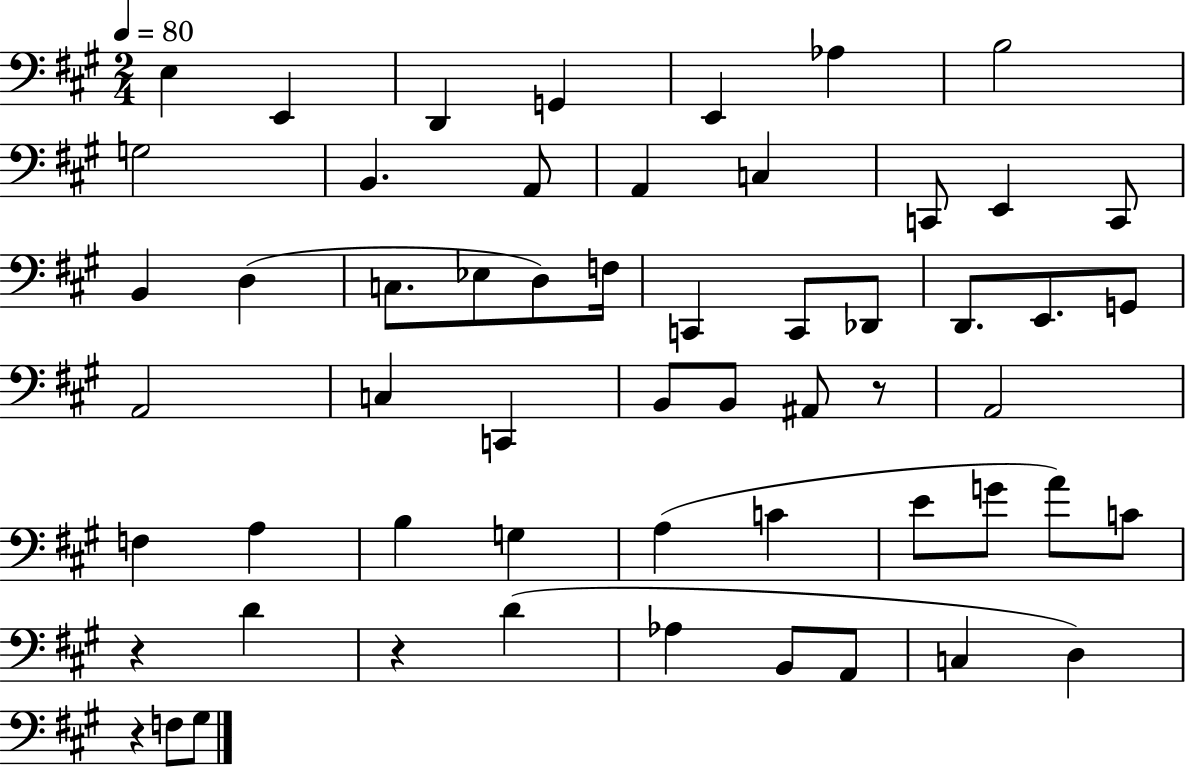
{
  \clef bass
  \numericTimeSignature
  \time 2/4
  \key a \major
  \tempo 4 = 80
  e4 e,4 | d,4 g,4 | e,4 aes4 | b2 | \break g2 | b,4. a,8 | a,4 c4 | c,8 e,4 c,8 | \break b,4 d4( | c8. ees8 d8) f16 | c,4 c,8 des,8 | d,8. e,8. g,8 | \break a,2 | c4 c,4 | b,8 b,8 ais,8 r8 | a,2 | \break f4 a4 | b4 g4 | a4( c'4 | e'8 g'8 a'8) c'8 | \break r4 d'4 | r4 d'4( | aes4 b,8 a,8 | c4 d4) | \break r4 f8 gis8 | \bar "|."
}